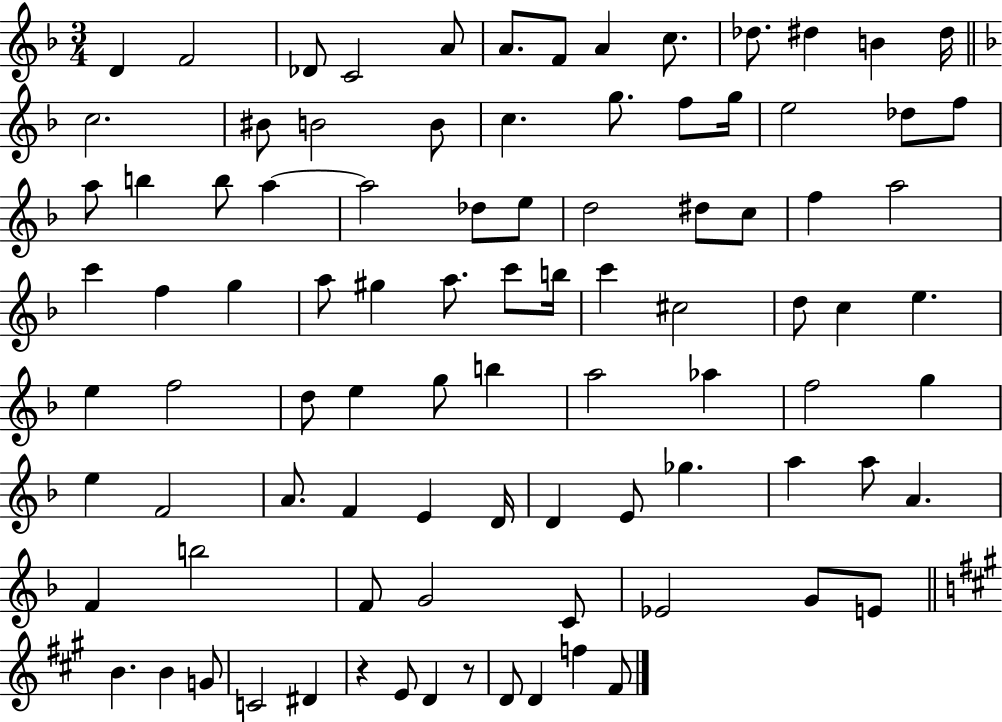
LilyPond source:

{
  \clef treble
  \numericTimeSignature
  \time 3/4
  \key f \major
  d'4 f'2 | des'8 c'2 a'8 | a'8. f'8 a'4 c''8. | des''8. dis''4 b'4 dis''16 | \break \bar "||" \break \key f \major c''2. | bis'8 b'2 b'8 | c''4. g''8. f''8 g''16 | e''2 des''8 f''8 | \break a''8 b''4 b''8 a''4~ | a''2 des''8 e''8 | d''2 dis''8 c''8 | f''4 a''2 | \break c'''4 f''4 g''4 | a''8 gis''4 a''8. c'''8 b''16 | c'''4 cis''2 | d''8 c''4 e''4. | \break e''4 f''2 | d''8 e''4 g''8 b''4 | a''2 aes''4 | f''2 g''4 | \break e''4 f'2 | a'8. f'4 e'4 d'16 | d'4 e'8 ges''4. | a''4 a''8 a'4. | \break f'4 b''2 | f'8 g'2 c'8 | ees'2 g'8 e'8 | \bar "||" \break \key a \major b'4. b'4 g'8 | c'2 dis'4 | r4 e'8 d'4 r8 | d'8 d'4 f''4 fis'8 | \break \bar "|."
}